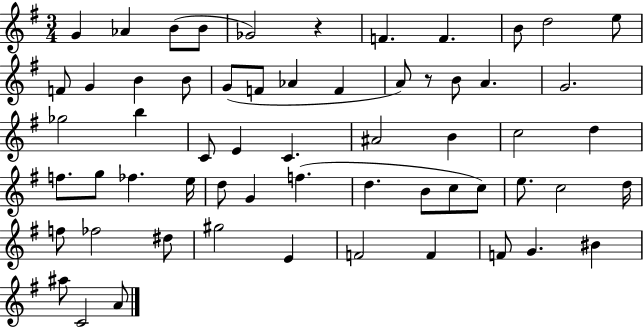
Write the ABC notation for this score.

X:1
T:
M:3/4
L:1/8
K:G
G2 _A2 (B B | _G4) z2 | =F3 =F3 | B d4 e |
=F G2 B2 B | (G =F _A2 =F2 | A) z B A3 | G6 |
_g4 b2 | C E2 C3 | ^A4 B2 | c4 d2 |
=f3/2 g _f3 e/2 | d G2 (=f3 | d3 B c c) | e3/2 c4 d/2 |
=f _f4 ^d | ^g4 E2 | =F4 =F2 | =F G3 ^B2 |
^a C4 =A |]